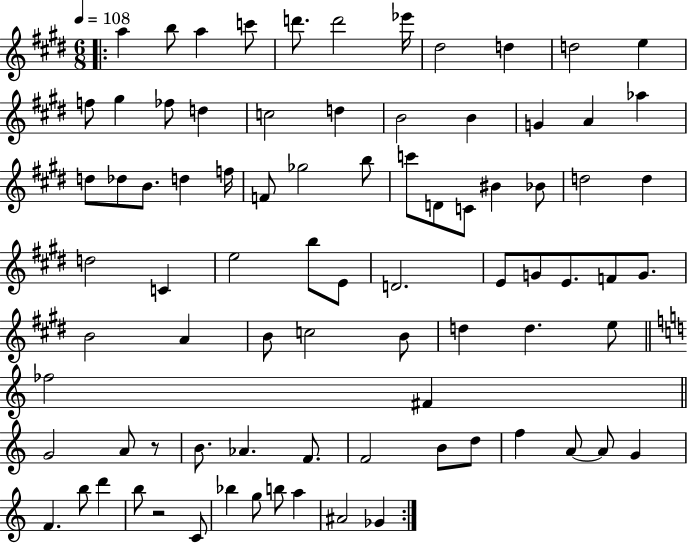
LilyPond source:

{
  \clef treble
  \numericTimeSignature
  \time 6/8
  \key e \major
  \tempo 4 = 108
  \repeat volta 2 { \bar ".|:" a''4 b''8 a''4 c'''8 | d'''8. d'''2 ees'''16 | dis''2 d''4 | d''2 e''4 | \break f''8 gis''4 fes''8 d''4 | c''2 d''4 | b'2 b'4 | g'4 a'4 aes''4 | \break d''8 des''8 b'8. d''4 f''16 | f'8 ges''2 b''8 | c'''8 d'8 c'8 bis'4 bes'8 | d''2 d''4 | \break d''2 c'4 | e''2 b''8 e'8 | d'2. | e'8 g'8 e'8. f'8 g'8. | \break b'2 a'4 | b'8 c''2 b'8 | d''4 d''4. e''8 | \bar "||" \break \key a \minor fes''2 fis'4 | \bar "||" \break \key c \major g'2 a'8 r8 | b'8. aes'4. f'8. | f'2 b'8 d''8 | f''4 a'8~ a'8 g'4 | \break f'4. b''8 d'''4 | b''8 r2 c'8 | bes''4 g''8 b''8 a''4 | ais'2 ges'4 | \break }
}